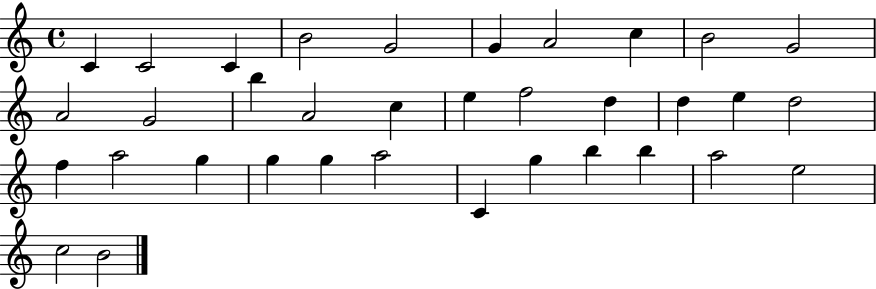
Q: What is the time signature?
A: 4/4